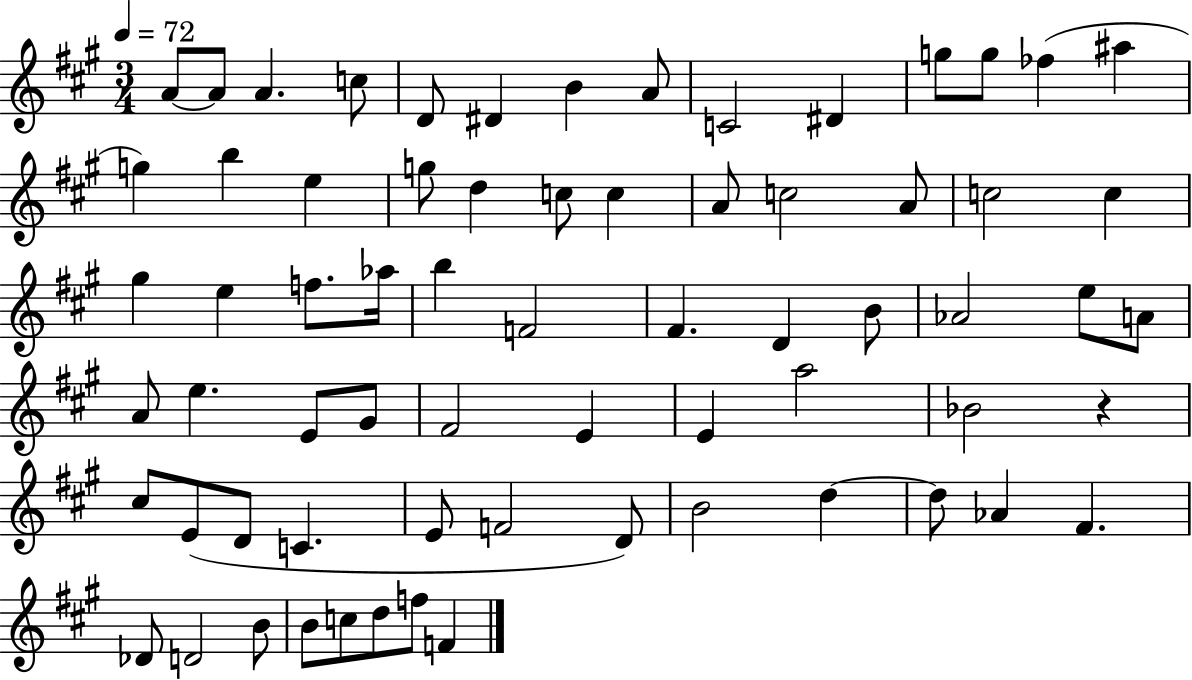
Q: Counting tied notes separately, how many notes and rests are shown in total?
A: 68